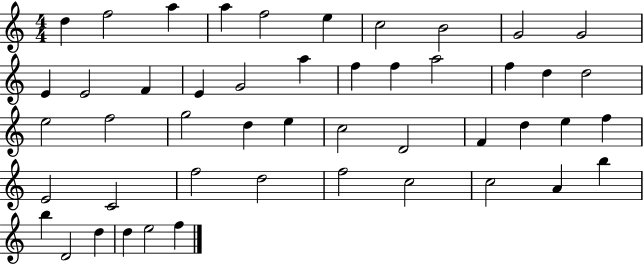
X:1
T:
M:4/4
L:1/8
K:C
d2 f4 a2 | a2 f4 e2 | c4 B4 | G4 G4 |
E2 E4 F2 | E2 G4 a2 | f2 f2 a4 | f2 d2 d4 |
e4 f4 | g4 d2 e2 | c4 D4 | F2 d2 e2 f2 |
E4 C4 | f4 d4 | f4 c4 | c4 A2 b2 |
b2 D4 d2 | d2 e4 f2 |]